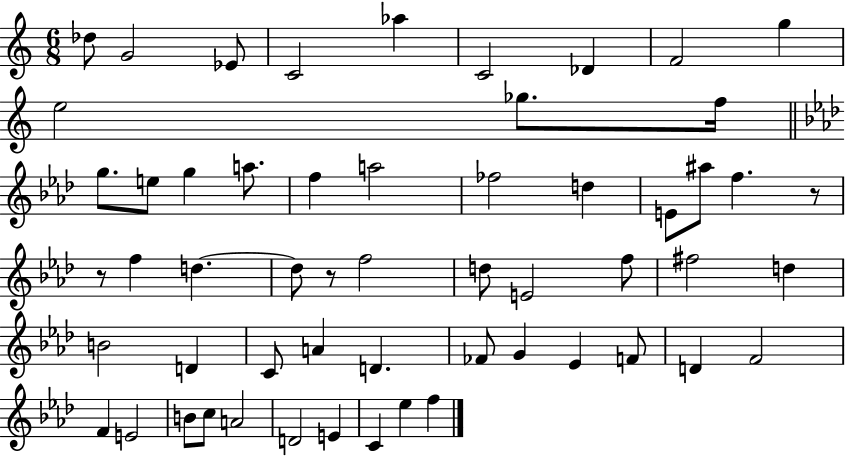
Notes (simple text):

Db5/e G4/h Eb4/e C4/h Ab5/q C4/h Db4/q F4/h G5/q E5/h Gb5/e. F5/s G5/e. E5/e G5/q A5/e. F5/q A5/h Fb5/h D5/q E4/e A#5/e F5/q. R/e R/e F5/q D5/q. D5/e R/e F5/h D5/e E4/h F5/e F#5/h D5/q B4/h D4/q C4/e A4/q D4/q. Fb4/e G4/q Eb4/q F4/e D4/q F4/h F4/q E4/h B4/e C5/e A4/h D4/h E4/q C4/q Eb5/q F5/q